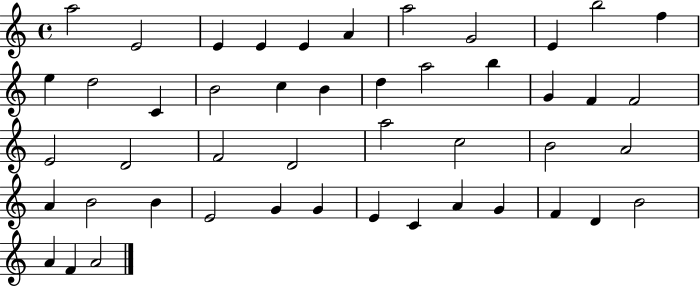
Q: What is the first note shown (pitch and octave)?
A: A5